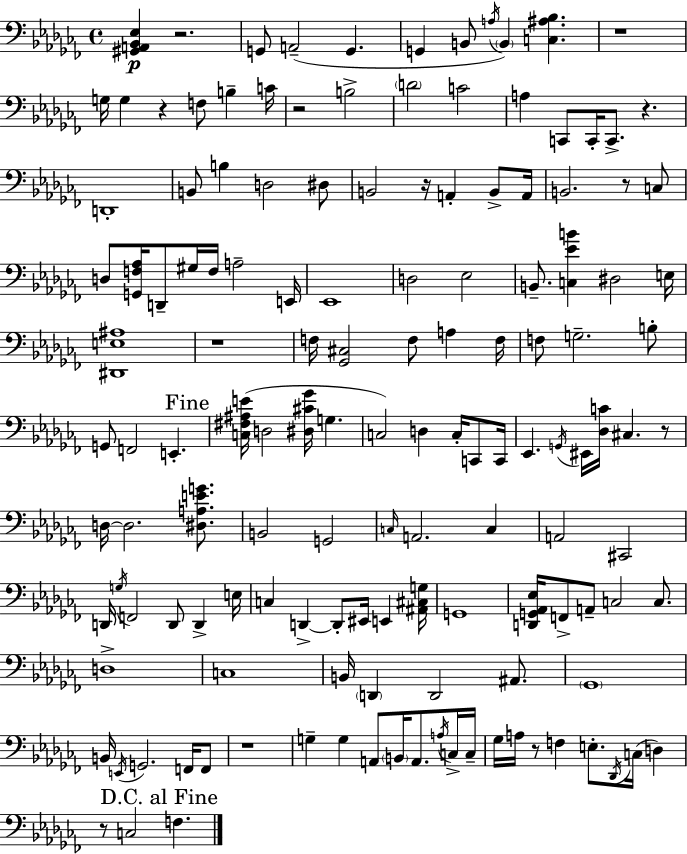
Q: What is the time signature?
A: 4/4